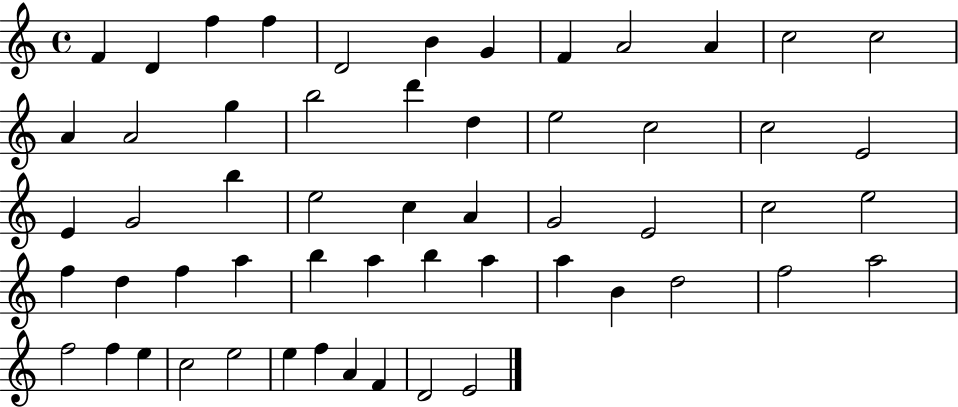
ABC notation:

X:1
T:
M:C
L:1/8
K:C
F2 D2 f2 f2 | D4 B2 G2 | F2 A4 A2 | c4 c4 |
A2 A4 g2 | b4 d'2 d2 | e4 c4 | c4 E4 |
E2 G4 b2 | e4 c2 A2 | G4 E4 | c4 e4 |
f2 d2 f2 a2 | b2 a2 b2 a2 | a2 B2 d4 | f4 a4 |
f4 f2 e2 | c4 e4 | e2 f2 A2 F2 | D4 E4 |]